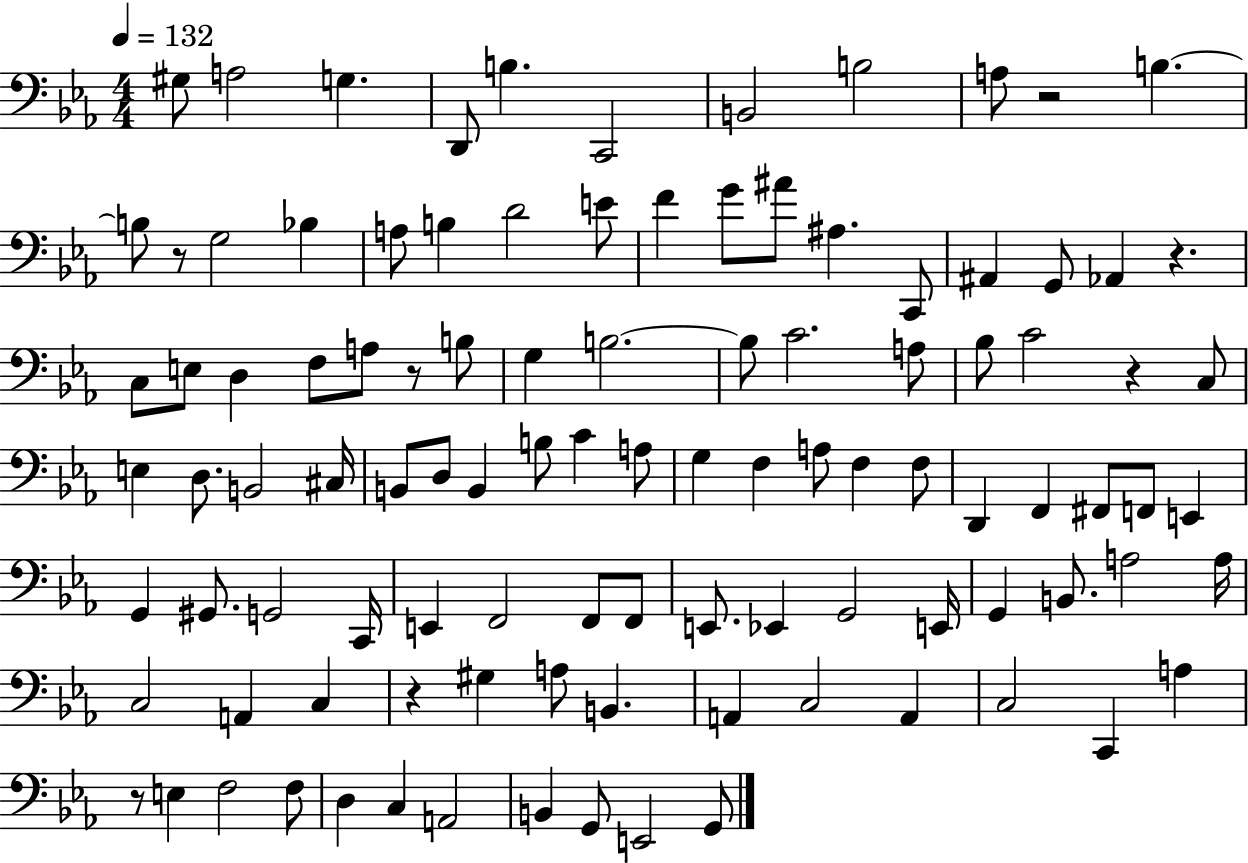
{
  \clef bass
  \numericTimeSignature
  \time 4/4
  \key ees \major
  \tempo 4 = 132
  gis8 a2 g4. | d,8 b4. c,2 | b,2 b2 | a8 r2 b4.~ | \break b8 r8 g2 bes4 | a8 b4 d'2 e'8 | f'4 g'8 ais'8 ais4. c,8 | ais,4 g,8 aes,4 r4. | \break c8 e8 d4 f8 a8 r8 b8 | g4 b2.~ | b8 c'2. a8 | bes8 c'2 r4 c8 | \break e4 d8. b,2 cis16 | b,8 d8 b,4 b8 c'4 a8 | g4 f4 a8 f4 f8 | d,4 f,4 fis,8 f,8 e,4 | \break g,4 gis,8. g,2 c,16 | e,4 f,2 f,8 f,8 | e,8. ees,4 g,2 e,16 | g,4 b,8. a2 a16 | \break c2 a,4 c4 | r4 gis4 a8 b,4. | a,4 c2 a,4 | c2 c,4 a4 | \break r8 e4 f2 f8 | d4 c4 a,2 | b,4 g,8 e,2 g,8 | \bar "|."
}